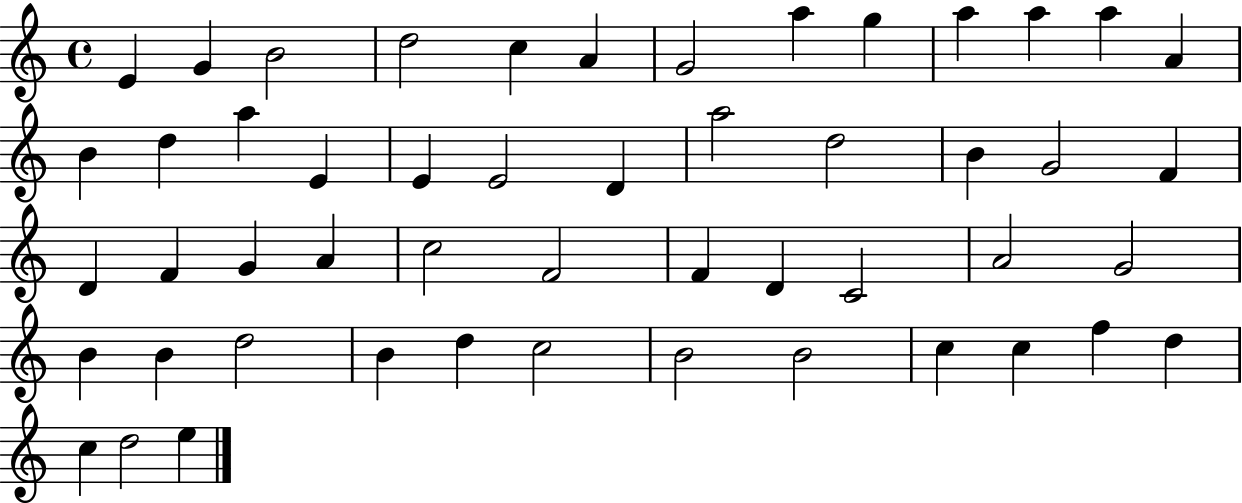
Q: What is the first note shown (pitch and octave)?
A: E4